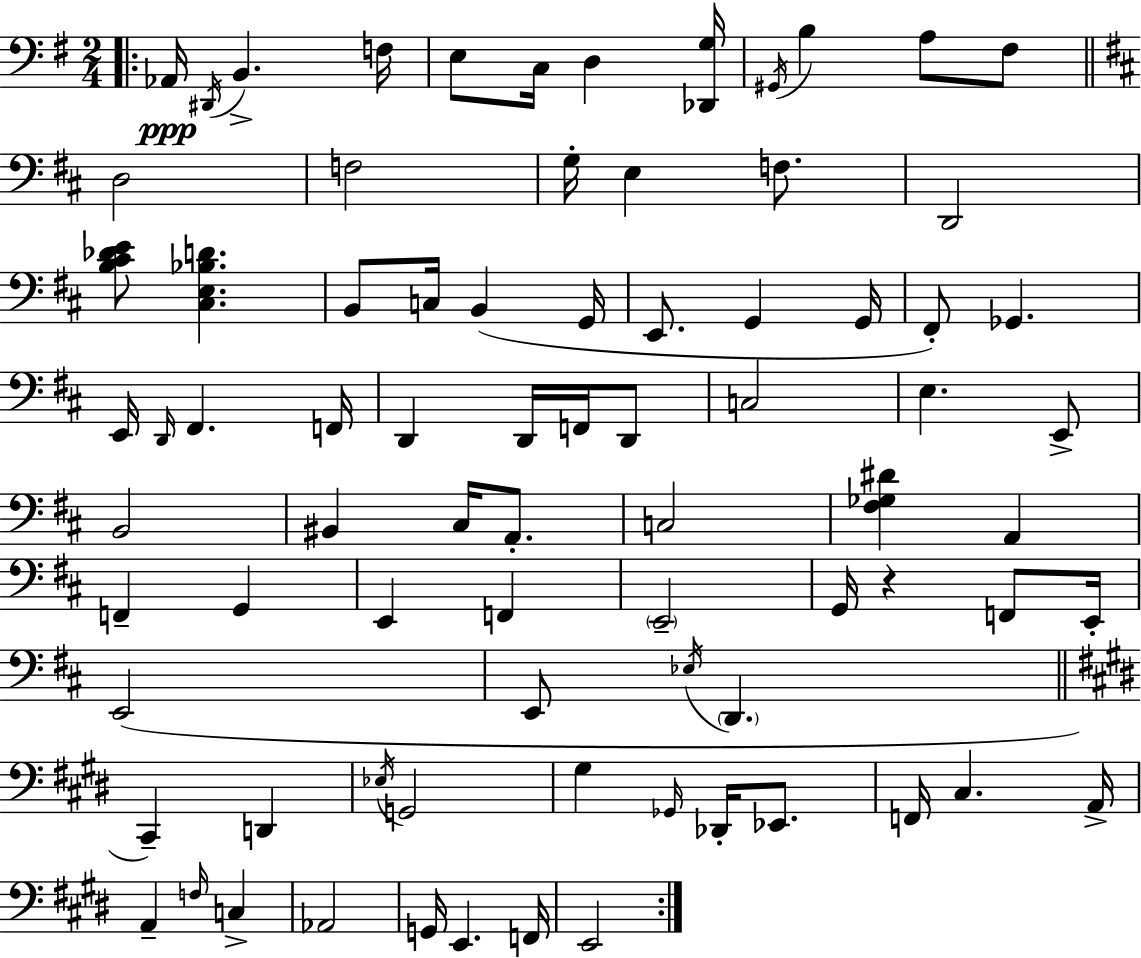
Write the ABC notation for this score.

X:1
T:
M:2/4
L:1/8
K:Em clef=bass
|: !ppp!_A,,/2 {/^D,,/2} !accent!B,,3 =F,/2 | E, C,/2 D,2 [_D,,G,]/2 | {/^G,,/2} B,2 A, F, ||
K:Bm clef=bass
D,4 | =F,4 | .G,/2 E,2 =F,3/2 | D,,4 |
[B,C_DE] [C,E,_B,=D]3 | B,, =C,/2 (B,,2 G,,/2 | E,,3/2 G,,2 G,,/2 | .F,,) _G,,3 |
E,,/2 {D,,/2} F,,3 =F,,/2 | D,,2 D,,/2 =F,,/2 D,, | =C,4 | E,3 !accent!E,, |
B,,4 | ^B,,2 C,/2 .A,,3/2 | =C,4 | [F,_G,^D]2 A,,2 |
!tenuto!=F,,2 G,,2 | E,,2 =F,,2 | !tenuto!E,,4 | G,,/2 z2 =F,, .E,,/2 |
(E,,4 | E,, {/_E,/2} D,,3 ||
K:E clef=bass
!tenuto!C,,2) =D,,2 | {/_E,/2} =G,,4 | G,2 {_G,,/2} ._D,,/2 _E,,3/2 | =F,,/2 C,3 !accent!A,,/2 |
!tenuto!A,,2 {=F,/2} !accent!=C,2 | _A,,4 | =G,,/2 E,,3 =F,,/2 | E,,4 :|